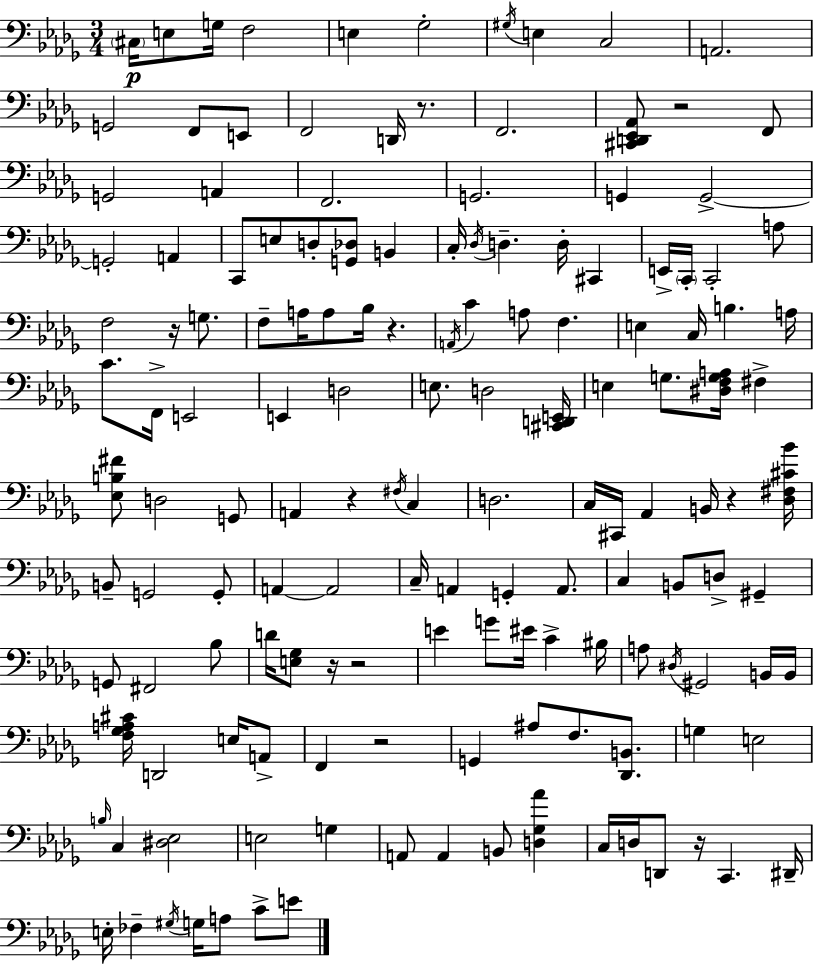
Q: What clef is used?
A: bass